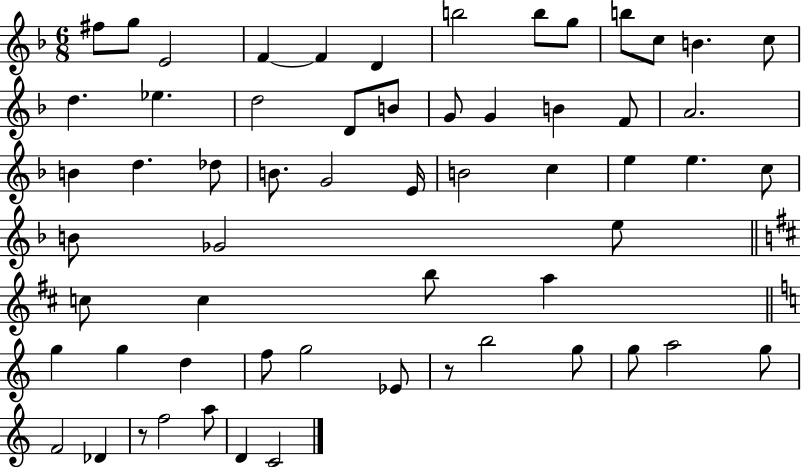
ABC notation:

X:1
T:
M:6/8
L:1/8
K:F
^f g E4 | F2- F2 D2 | =b4 =b g | =b c =B3 c |
d3 _e3 | d4 D =B | G G2 =B2 F | A6 |
=B2 d3 _d | =B3/2 G4 E/2 | =B4 c2 | e2 e3 c |
=B _G4 e ||
K:D
=c =c2 b a2 ||
K:C
g2 g2 d2 | f g4 _E | z b4 g | g a4 g |
F4 _D2 | z f4 a | D2 C4 |]